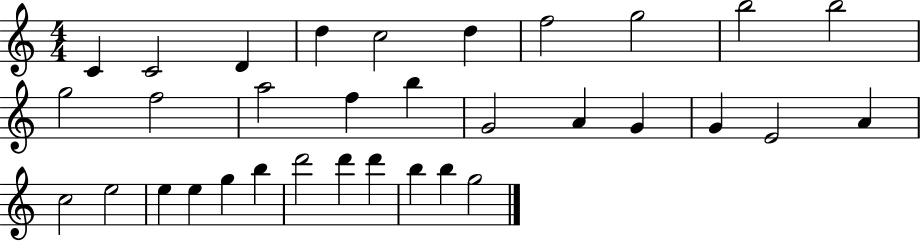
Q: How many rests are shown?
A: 0